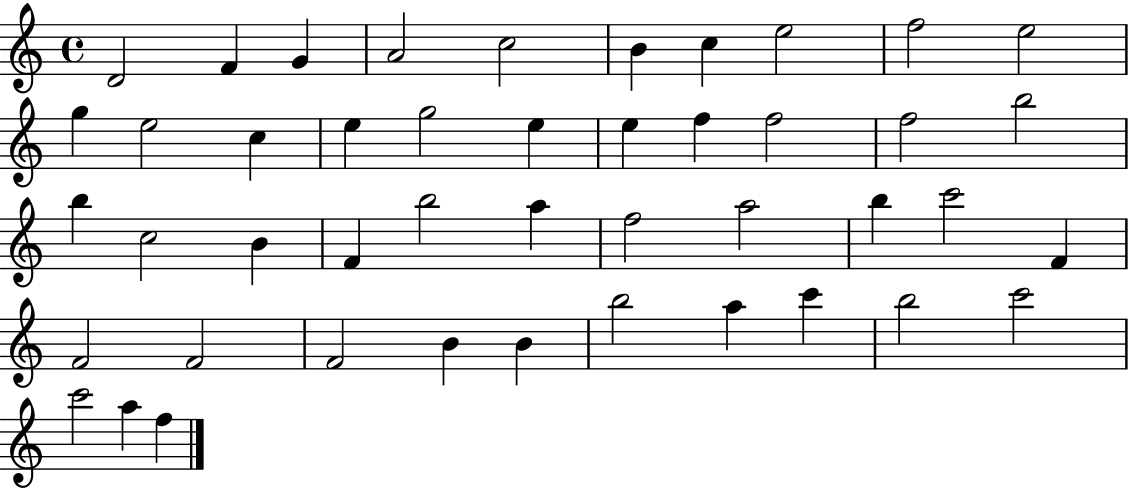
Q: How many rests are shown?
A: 0